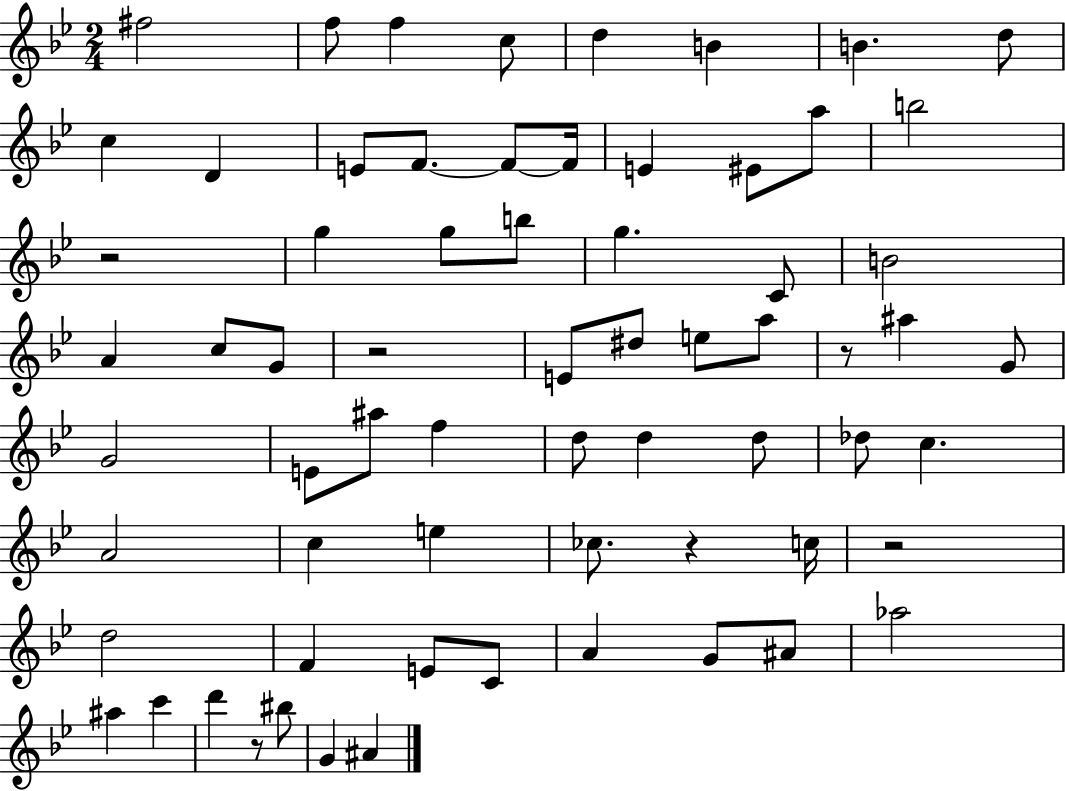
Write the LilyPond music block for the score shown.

{
  \clef treble
  \numericTimeSignature
  \time 2/4
  \key bes \major
  fis''2 | f''8 f''4 c''8 | d''4 b'4 | b'4. d''8 | \break c''4 d'4 | e'8 f'8.~ f'8~ f'16 | e'4 eis'8 a''8 | b''2 | \break r2 | g''4 g''8 b''8 | g''4. c'8 | b'2 | \break a'4 c''8 g'8 | r2 | e'8 dis''8 e''8 a''8 | r8 ais''4 g'8 | \break g'2 | e'8 ais''8 f''4 | d''8 d''4 d''8 | des''8 c''4. | \break a'2 | c''4 e''4 | ces''8. r4 c''16 | r2 | \break d''2 | f'4 e'8 c'8 | a'4 g'8 ais'8 | aes''2 | \break ais''4 c'''4 | d'''4 r8 bis''8 | g'4 ais'4 | \bar "|."
}